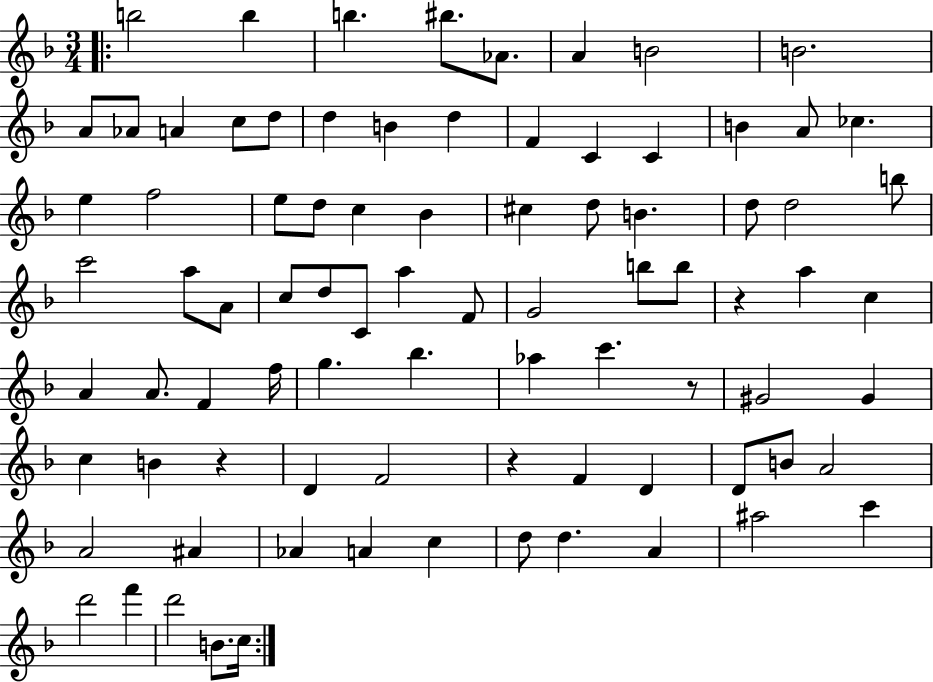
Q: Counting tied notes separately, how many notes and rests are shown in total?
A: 85